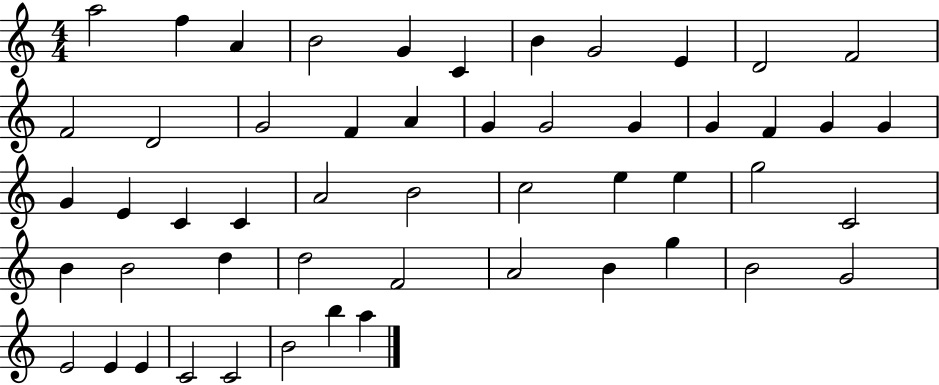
A5/h F5/q A4/q B4/h G4/q C4/q B4/q G4/h E4/q D4/h F4/h F4/h D4/h G4/h F4/q A4/q G4/q G4/h G4/q G4/q F4/q G4/q G4/q G4/q E4/q C4/q C4/q A4/h B4/h C5/h E5/q E5/q G5/h C4/h B4/q B4/h D5/q D5/h F4/h A4/h B4/q G5/q B4/h G4/h E4/h E4/q E4/q C4/h C4/h B4/h B5/q A5/q